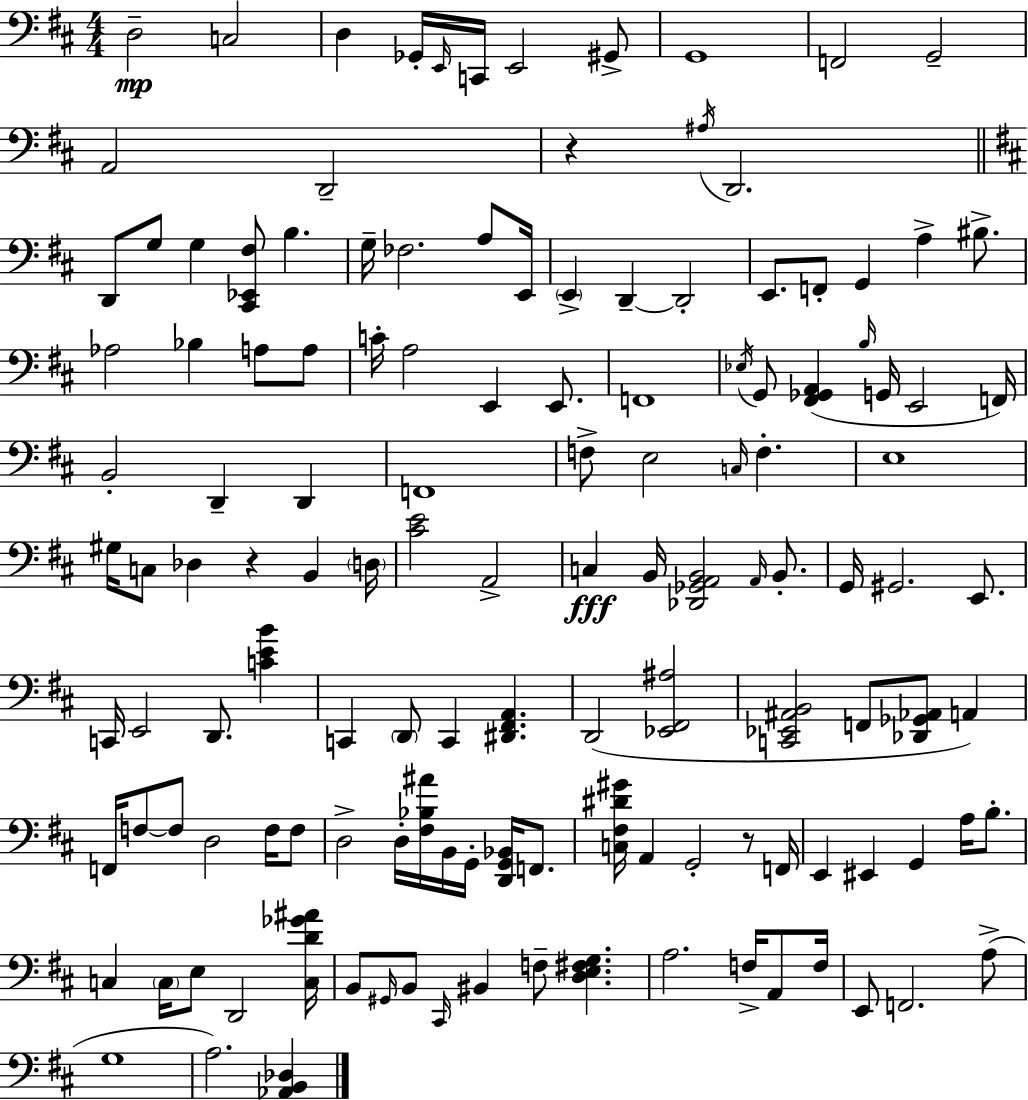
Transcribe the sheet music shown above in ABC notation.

X:1
T:
M:4/4
L:1/8
K:D clef=bass
!mp!!tenuto!D,4 =C,4 | D,2 ._G,,/2 {E,,/2} =C,,/2 E,,4 !accent!^G,, | G,,8 | =F,,4 !tenuto!G,,4 |
A,,4 !tenuto!D,,4 | z2 {/^A,/2} D,,6 ||
K:D clef=bass
D,, G, G,2 [C,,_E,,F,] B,3 | !tenuto!G,/2 _F,6 A, E,,/2 | !accent!E,,2 !tenuto!D,,2- .D,,4 | E,,3/2 .=F,, G,,2 !accent!A,2 !accent!^B,3/2 |
_A,4 _B,2 =A, =A, | .=C/2 A,4 E,,2 E,,3/2 | =F,,8 | {/_E,/2} G,, ([F,,_G,,A,,]2 {B,/2} =G,,/2 =E,,4 =F,,/2) |
.B,,4 !tenuto!D,,2 D,,2 | =F,,8 | !accent!=F, E,4 {=C,/2} .=F,3 | E,8 |
^G,/2 =C, _D,2 z2 B,,2 =D,/2 | [CE]4 !accent!A,,4 | !fff!=C,2 B,,/2 [_D,,_G,,A,,B,,]4 {A,,/2} .B,,3/2 | G,,/2 ^G,,6 E,,3/2 |
=C,,/2 E,,4 D,,3/2 [=CEB]2 | =C,,2 D,, =C,,2 [^D,,F,,A,,]3 | (D,,4 [_E,,F,,^A,]4 | [=C,,_E,,^A,,B,,]4 =F,, [_D,,_G,,_A,,] =A,,2) |
=F,,/2 =F,- =F, D,4 =F,/2 =F, | !accent!D,4 .D,/2 [F,_B,^A]/2 =B,,/2 .G,,/2 [D,,G,,_B,,]/2 =F,,3/2 | [=C,F,^D^G]/2 A,,2 .=G,,4 z =F,,/2 | E,,2 ^E,,2 G,,2 A,/2 .B,3/2 |
=C,2 =C,/2 E, D,,4 [=C,D_G^A]/2 | B,, {^G,,/2} B,, {C,,/2} ^B,,2 !tenuto!=F, [D,E,^F,=G,]3 | A,6 !accent!=F,/2 A,, =F,/2 | E,, =F,,6 (!accent!A, |
G,8 | A,6) [_A,,B,,_D,]2 |]